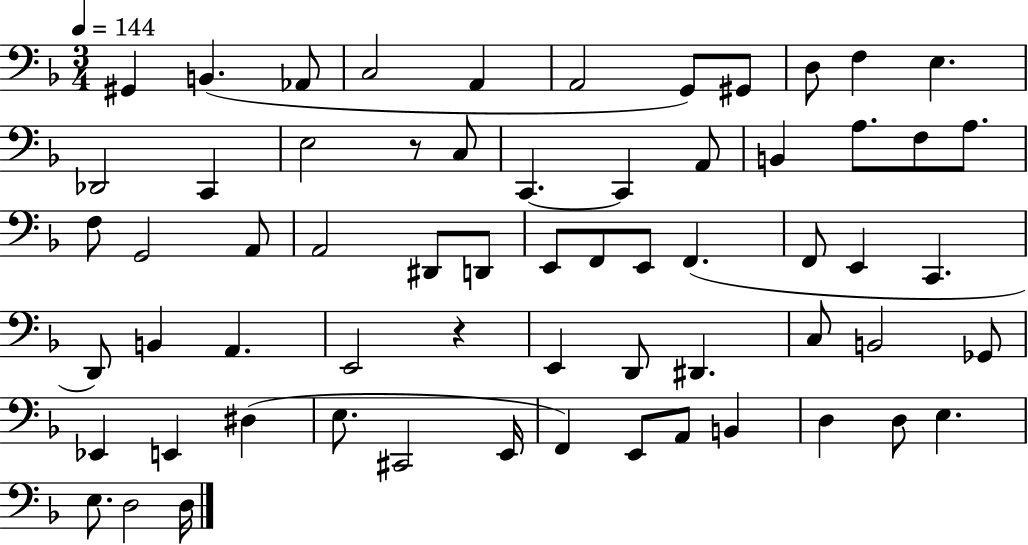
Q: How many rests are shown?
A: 2